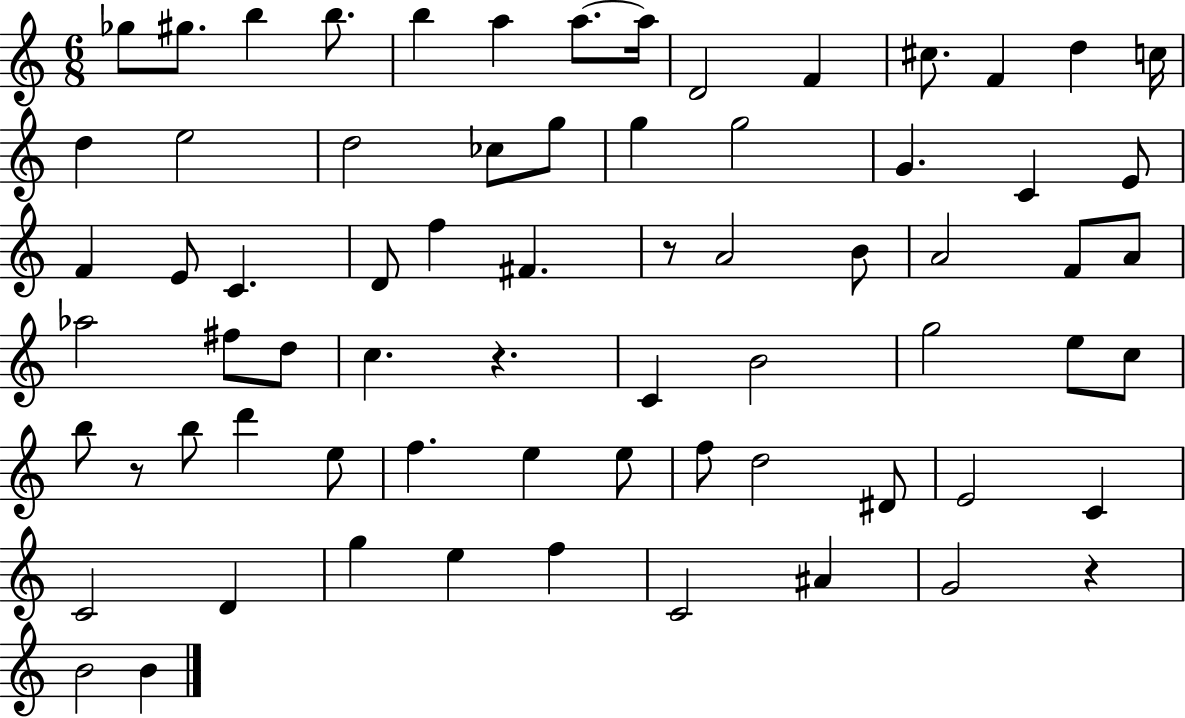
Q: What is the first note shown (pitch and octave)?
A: Gb5